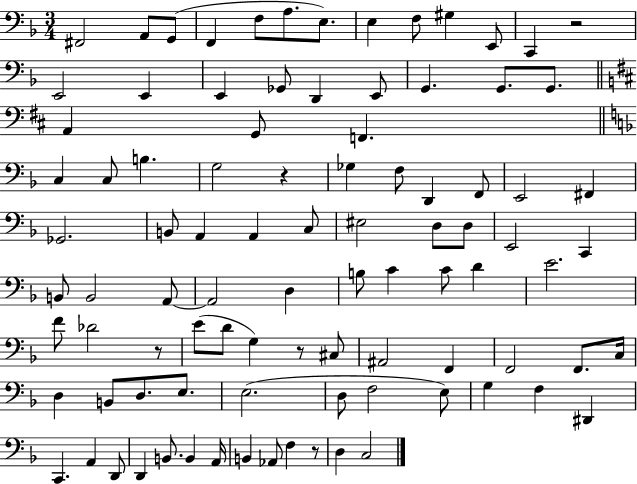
X:1
T:
M:3/4
L:1/8
K:F clef=bass
^F,,4 A,, (G,, | F,,2 F, A,3/2 E,3/2) | E,2 F, ^G,2 E,, | C,,2 z4 |
E,,4 E,,2 | E,,2 _G,, D,,2 E,, | G,,3 G,,3/2 G,,3/2 ||
K:Bm clef=bass
A,,2 G,, =F,,3 ||
K:F clef=bass
C,2 C, =B,3 | G,4 z2 | _G,2 F, D,,2 F,, | E,,4 ^F,,2 |
_G,,6 | =B,, A,,2 A,,2 C, | ^E,4 D, D, | E,,4 C,,2 |
=B,, =B,,4 A,,- | A,,4 D,2 | =B, C2 C D2 | E6 |
F _D4 z | (E D G,2) z ^C, | ^A,,4 F,,2 | F,,4 F,,3/2 C,/2 |
D,2 =B,, D,3/2 E,3/2 | (E,6 | D, F,4 E,) | G,2 F,2 ^D,,2 |
C,,3 A,,2 D,, | D,,2 =B,,3/2 =B,,2 A,,/2 | =B,,2 _A,, F,2 z | D,2 C,4 |]